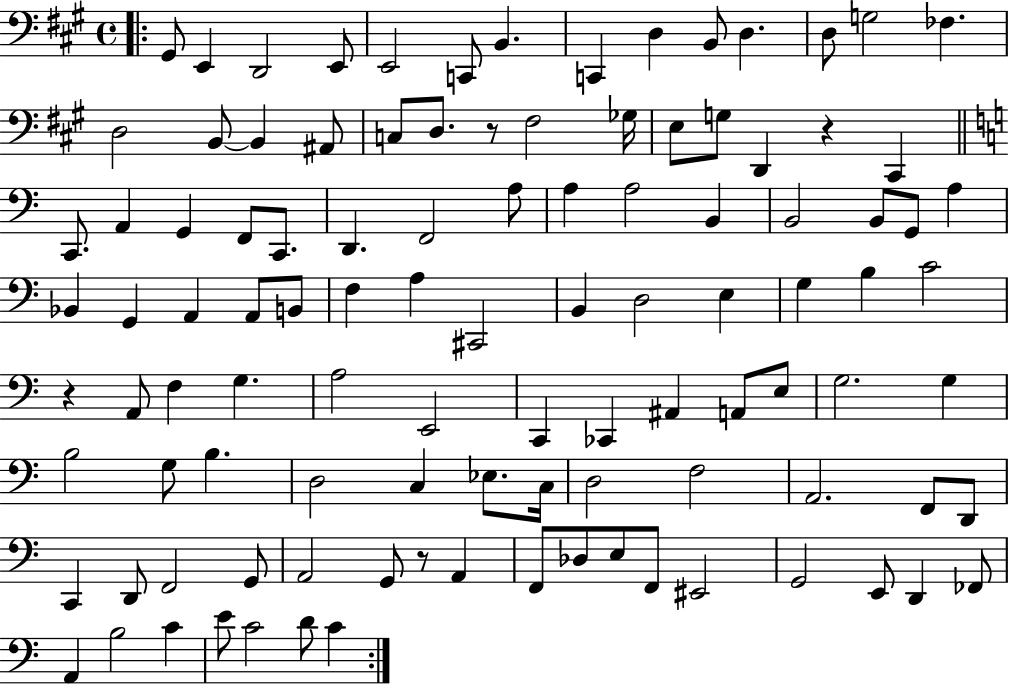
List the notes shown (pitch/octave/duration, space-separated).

G#2/e E2/q D2/h E2/e E2/h C2/e B2/q. C2/q D3/q B2/e D3/q. D3/e G3/h Fb3/q. D3/h B2/e B2/q A#2/e C3/e D3/e. R/e F#3/h Gb3/s E3/e G3/e D2/q R/q C#2/q C2/e. A2/q G2/q F2/e C2/e. D2/q. F2/h A3/e A3/q A3/h B2/q B2/h B2/e G2/e A3/q Bb2/q G2/q A2/q A2/e B2/e F3/q A3/q C#2/h B2/q D3/h E3/q G3/q B3/q C4/h R/q A2/e F3/q G3/q. A3/h E2/h C2/q Cb2/q A#2/q A2/e E3/e G3/h. G3/q B3/h G3/e B3/q. D3/h C3/q Eb3/e. C3/s D3/h F3/h A2/h. F2/e D2/e C2/q D2/e F2/h G2/e A2/h G2/e R/e A2/q F2/e Db3/e E3/e F2/e E#2/h G2/h E2/e D2/q Fb2/e A2/q B3/h C4/q E4/e C4/h D4/e C4/q